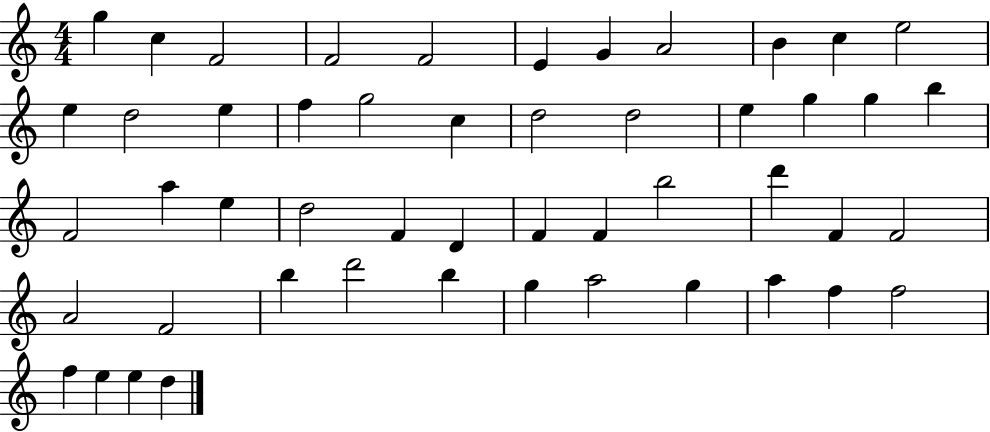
X:1
T:
M:4/4
L:1/8
K:C
g2 c2 F4 | F4 F4 | E2 G2 A4 | B2 c2 e4 |
e2 d4 e2 | f2 g4 c2 | d4 d4 | e2 g2 g2 b2 |
F4 a2 e2 | d4 F2 D2 | F2 F2 b4 | d'2 F2 F4 |
A4 F4 | b2 d'4 b2 | g2 a4 g2 | a2 f2 f4 |
f2 e2 e2 d2 |]